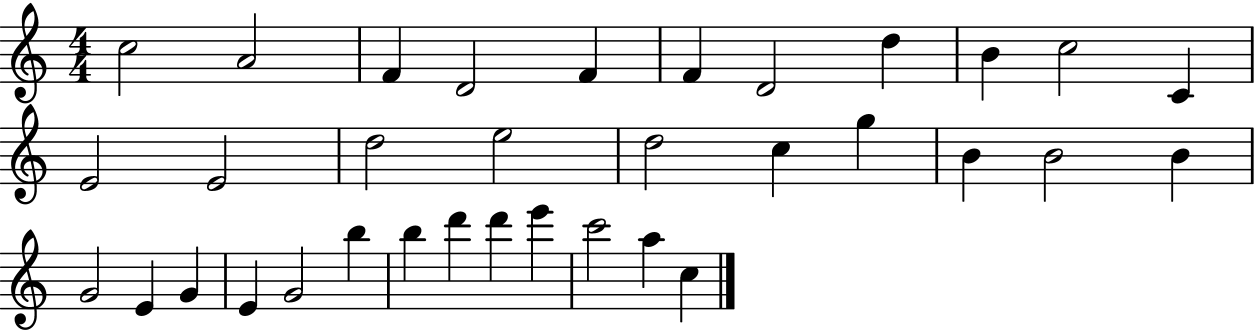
C5/h A4/h F4/q D4/h F4/q F4/q D4/h D5/q B4/q C5/h C4/q E4/h E4/h D5/h E5/h D5/h C5/q G5/q B4/q B4/h B4/q G4/h E4/q G4/q E4/q G4/h B5/q B5/q D6/q D6/q E6/q C6/h A5/q C5/q